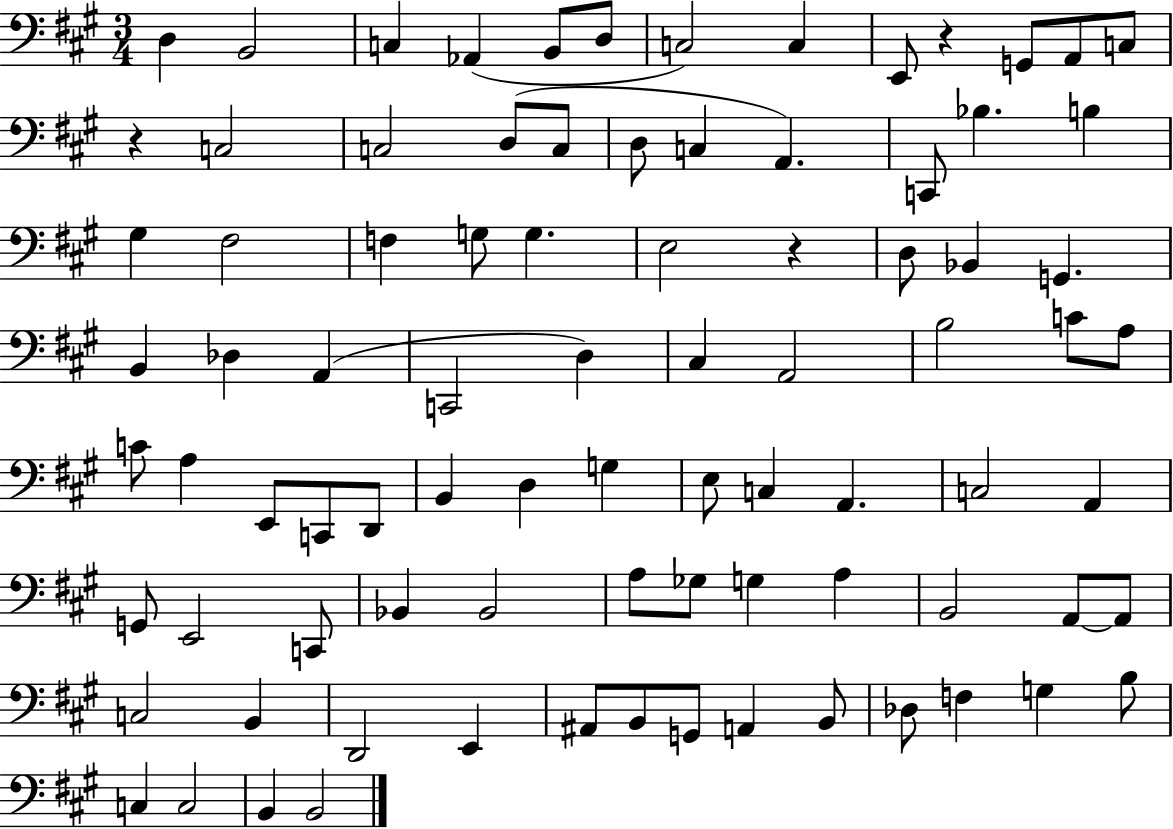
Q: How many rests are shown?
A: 3